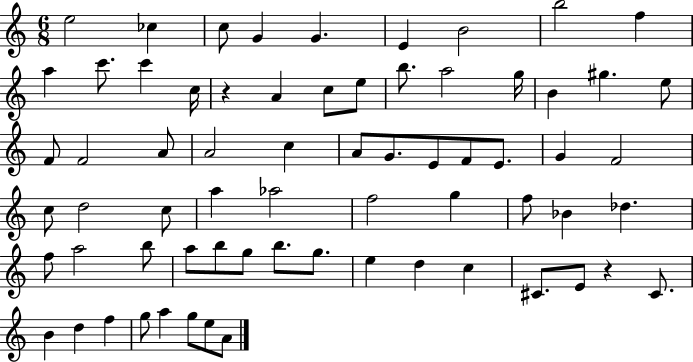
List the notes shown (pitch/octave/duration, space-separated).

E5/h Cb5/q C5/e G4/q G4/q. E4/q B4/h B5/h F5/q A5/q C6/e. C6/q C5/s R/q A4/q C5/e E5/e B5/e. A5/h G5/s B4/q G#5/q. E5/e F4/e F4/h A4/e A4/h C5/q A4/e G4/e. E4/e F4/e E4/e. G4/q F4/h C5/e D5/h C5/e A5/q Ab5/h F5/h G5/q F5/e Bb4/q Db5/q. F5/e A5/h B5/e A5/e B5/e G5/e B5/e. G5/e. E5/q D5/q C5/q C#4/e. E4/e R/q C#4/e. B4/q D5/q F5/q G5/e A5/q G5/e E5/e A4/e